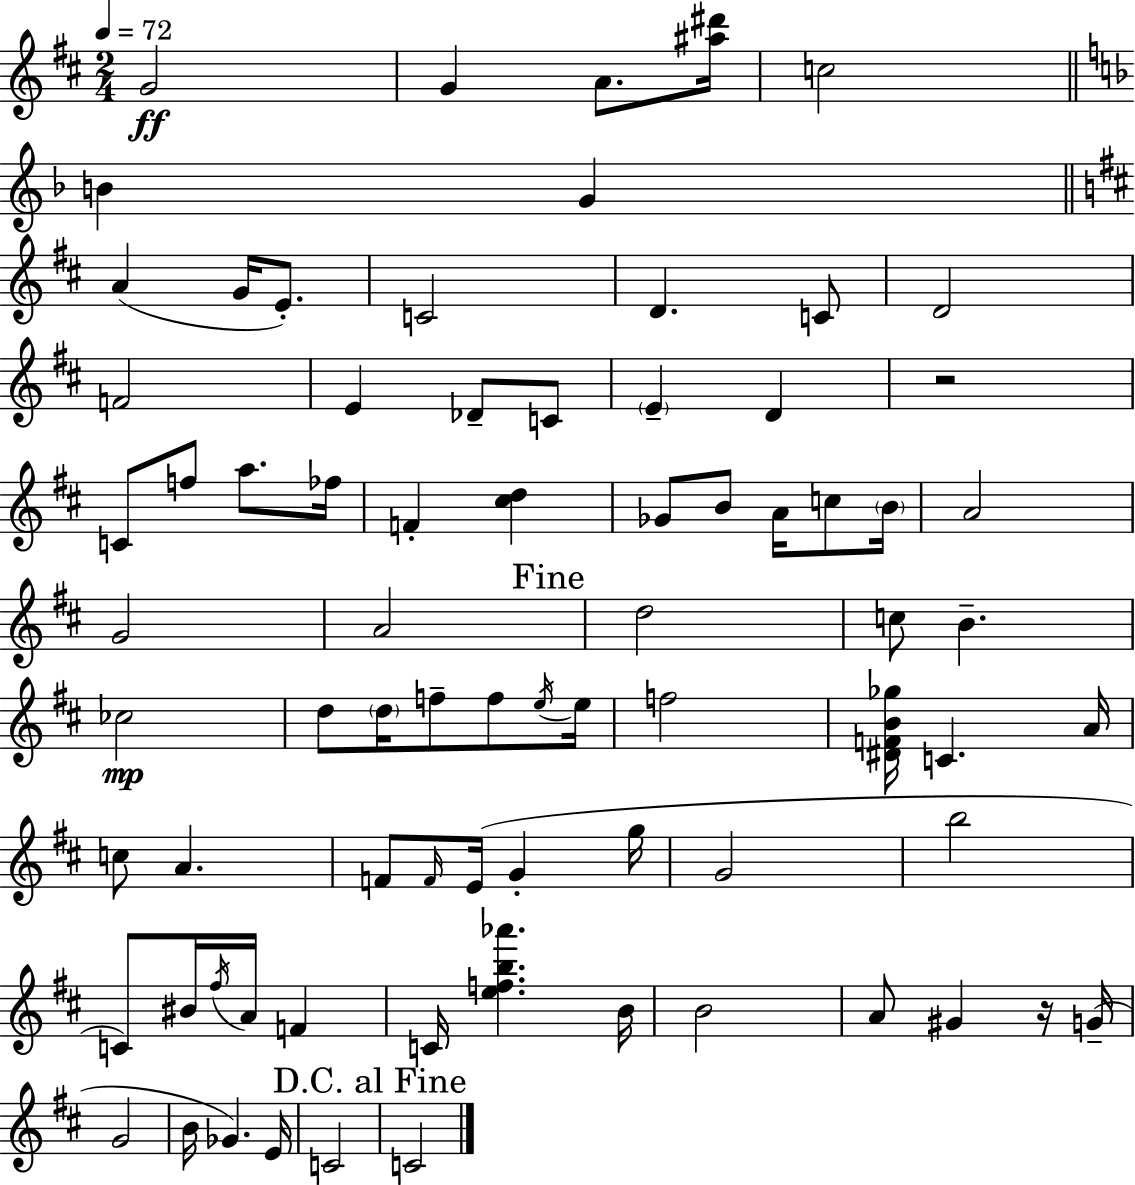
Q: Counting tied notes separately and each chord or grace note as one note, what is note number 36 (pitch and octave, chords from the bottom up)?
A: C5